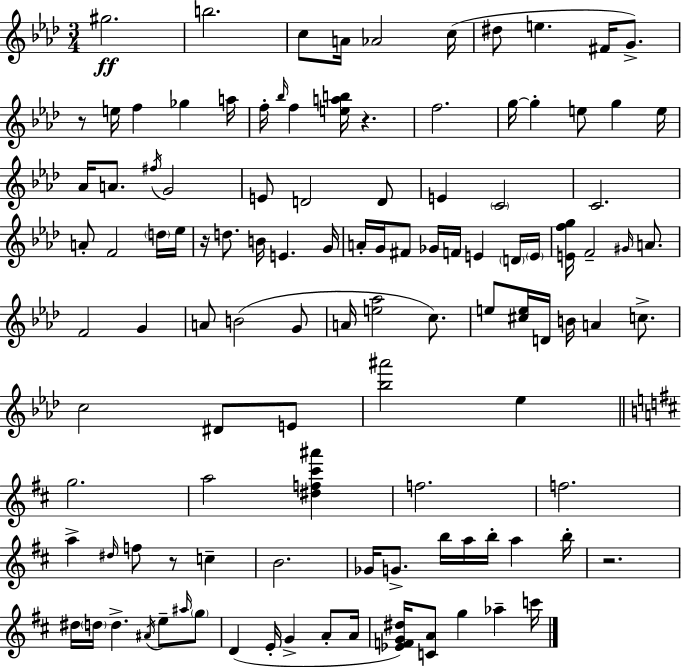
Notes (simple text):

G#5/h. B5/h. C5/e A4/s Ab4/h C5/s D#5/e E5/q. F#4/s G4/e. R/e E5/s F5/q Gb5/q A5/s F5/s {Bb5/s} F5/q [E5,A5,B5]/s R/q. F5/h. G5/s G5/q E5/e G5/q E5/s Ab4/s A4/e. {F#5/s} G4/h E4/e D4/h D4/e E4/q C4/h C4/h. A4/e F4/h D5/s Eb5/s R/s D5/e. B4/s E4/q. G4/s A4/s G4/s F#4/e Gb4/s F4/s E4/q D4/s E4/s [E4,F5,G5]/s F4/h {G#4/s} A4/e. F4/h G4/q A4/e B4/h G4/e A4/s [E5,Ab5]/h C5/e. E5/e [C#5,E5]/s D4/s B4/s A4/q C5/e. C5/h D#4/e E4/e [Bb5,A#6]/h Eb5/q G5/h. A5/h [D#5,F5,C#6,A#6]/q F5/h. F5/h. A5/q {D#5/s} F5/e R/e C5/q B4/h. Gb4/s G4/e. B5/s A5/s B5/s A5/q B5/s R/h. D#5/s D5/s D5/q. {A#4/s} E5/e {A#5/s} G5/e D4/q E4/s G4/q A4/e A4/s [Eb4,F4,G4,D#5]/s [C4,A4]/e G5/q Ab5/q C6/s